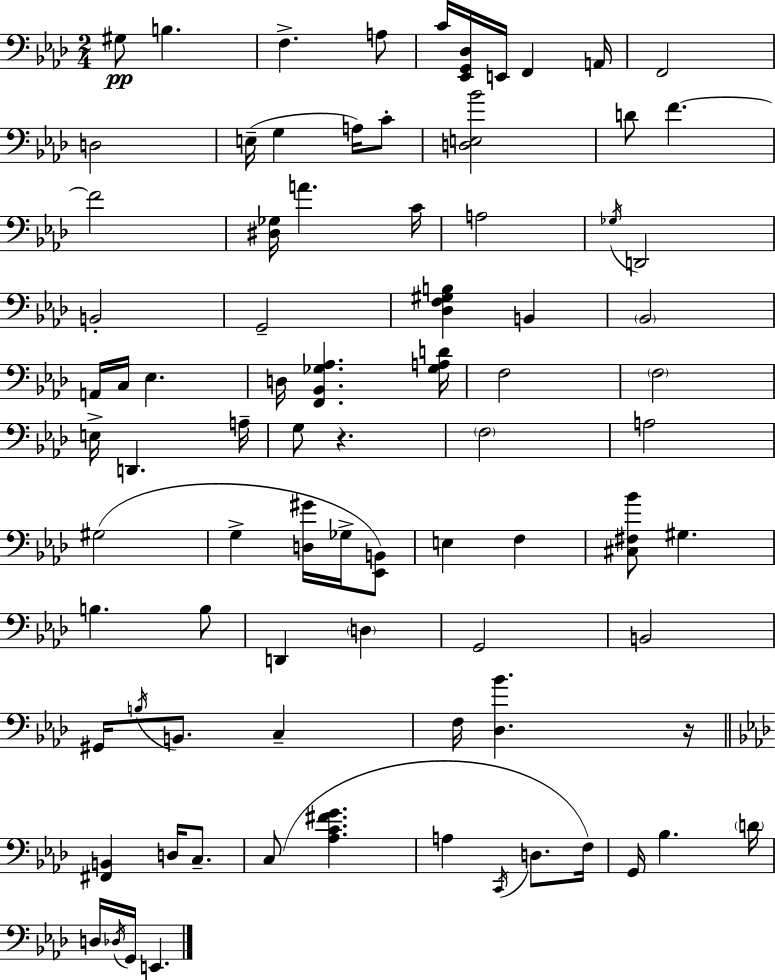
G#3/e B3/q. F3/q. A3/e C4/s [Eb2,G2,Db3]/s E2/s F2/q A2/s F2/h D3/h E3/s G3/q A3/s C4/e [D3,E3,Bb4]/h D4/e F4/q. F4/h [D#3,Gb3]/s A4/q. C4/s A3/h {Gb3/s} D2/h B2/h G2/h [Db3,F3,G#3,B3]/q B2/q Bb2/h A2/s C3/s Eb3/q. D3/s [F2,Bb2,Gb3,Ab3]/q. [Gb3,A3,D4]/s F3/h F3/h E3/s D2/q. A3/s G3/e R/q. F3/h A3/h G#3/h G3/q [D3,G#4]/s Gb3/s [Eb2,B2]/e E3/q F3/q [C#3,F#3,Bb4]/e G#3/q. B3/q. B3/e D2/q D3/q G2/h B2/h G#2/s {B3/s} B2/e. C3/q F3/s [Db3,Bb4]/q. R/s [F#2,B2]/q D3/s C3/e. C3/e [Ab3,C4,F#4,G4]/q. A3/q {C2/s} D3/e. F3/s G2/s Bb3/q. D4/s D3/s {Db3/s} G2/s E2/q.